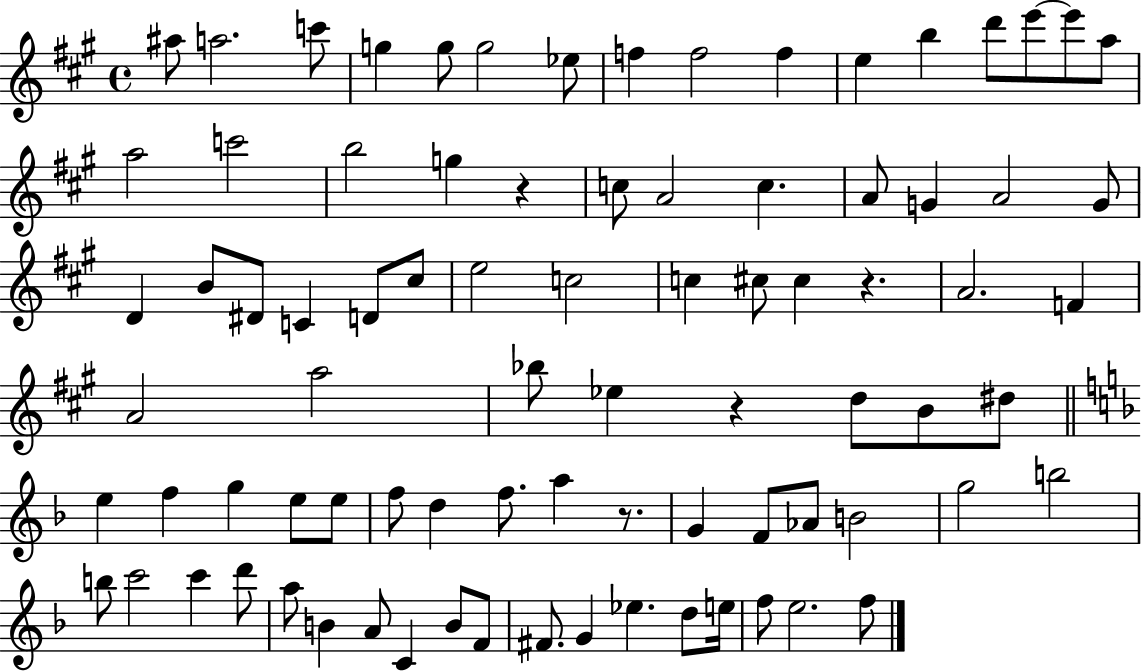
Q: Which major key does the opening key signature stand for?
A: A major